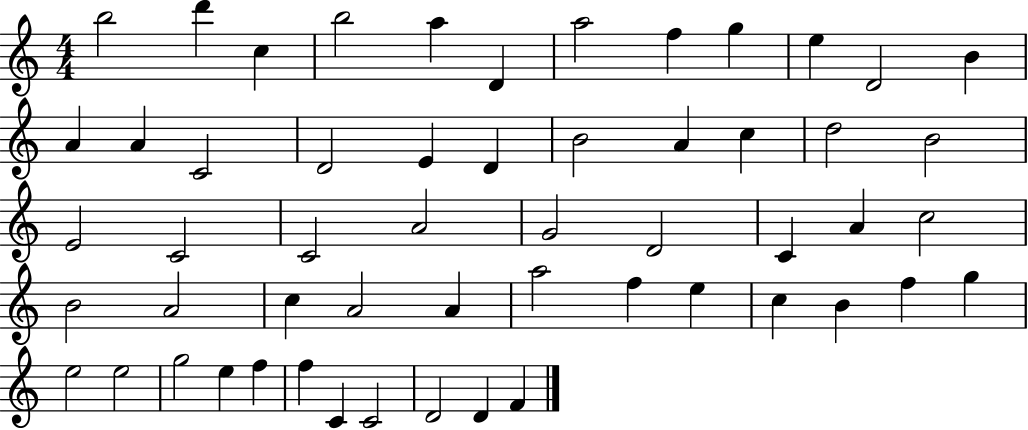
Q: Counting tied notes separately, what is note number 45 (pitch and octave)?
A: E5